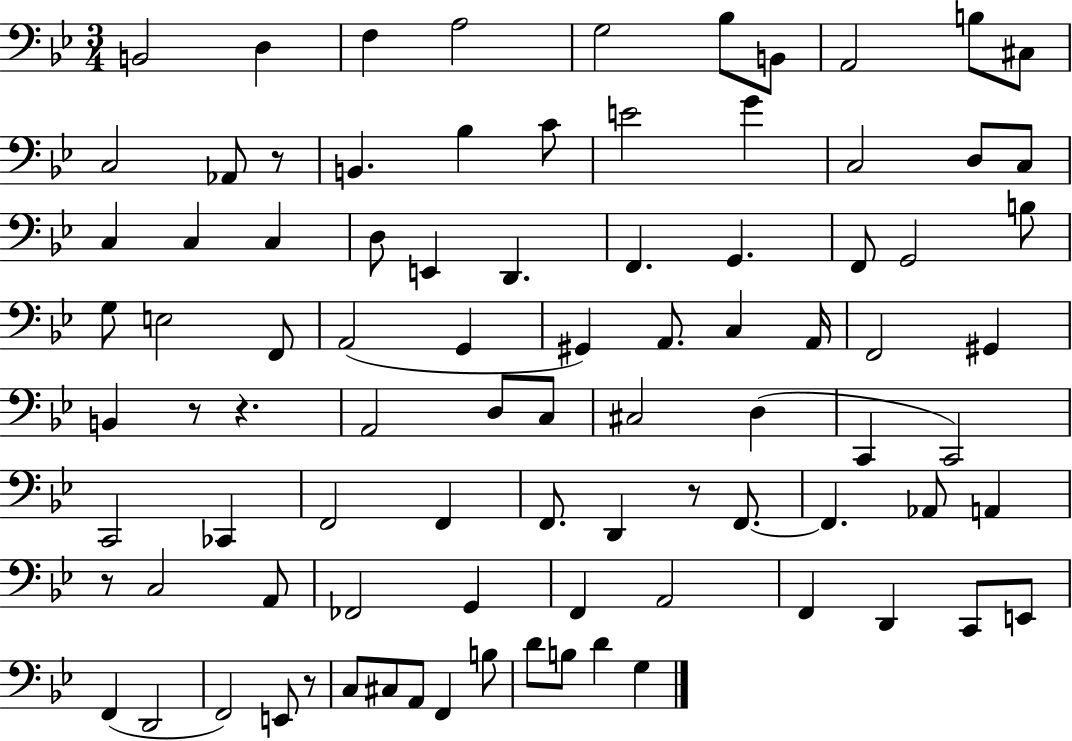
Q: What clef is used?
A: bass